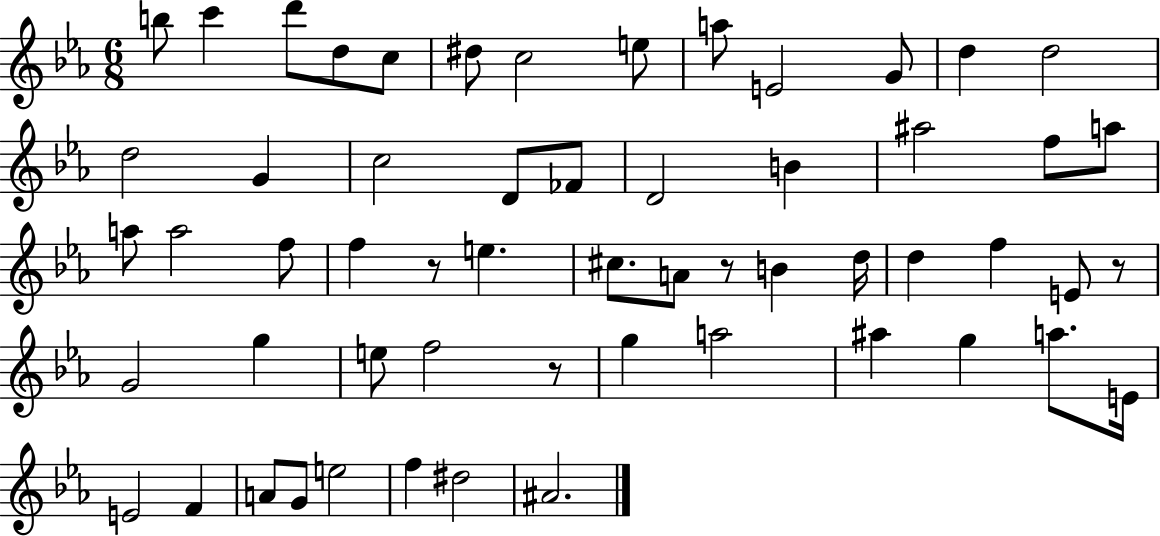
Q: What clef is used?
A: treble